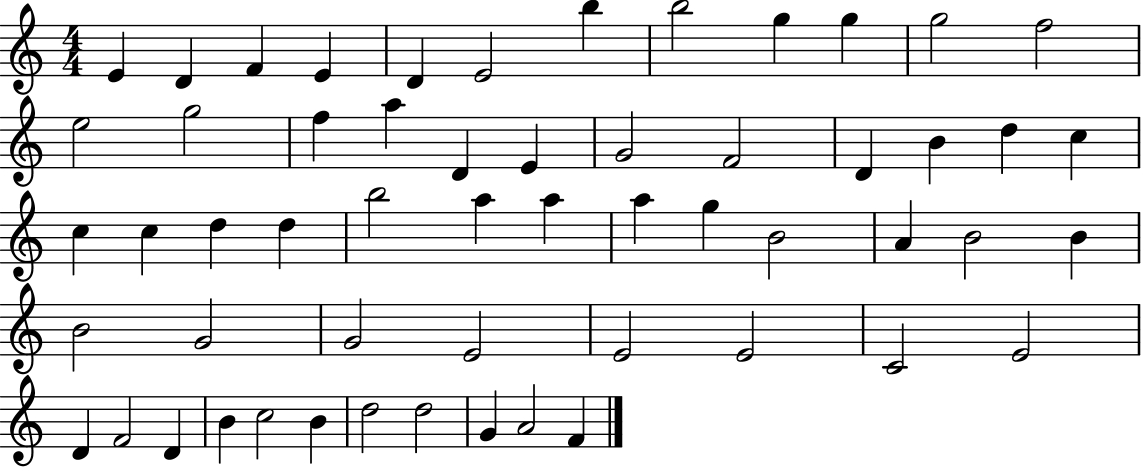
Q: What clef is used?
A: treble